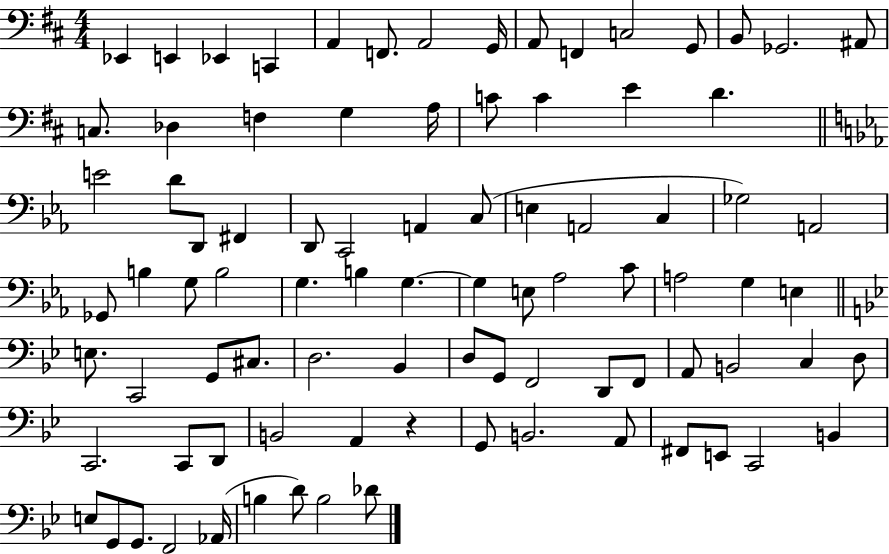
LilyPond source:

{
  \clef bass
  \numericTimeSignature
  \time 4/4
  \key d \major
  ees,4 e,4 ees,4 c,4 | a,4 f,8. a,2 g,16 | a,8 f,4 c2 g,8 | b,8 ges,2. ais,8 | \break c8. des4 f4 g4 a16 | c'8 c'4 e'4 d'4. | \bar "||" \break \key ees \major e'2 d'8 d,8 fis,4 | d,8 c,2 a,4 c8( | e4 a,2 c4 | ges2) a,2 | \break ges,8 b4 g8 b2 | g4. b4 g4.~ | g4 e8 aes2 c'8 | a2 g4 e4 | \break \bar "||" \break \key g \minor e8. c,2 g,8 cis8. | d2. bes,4 | d8 g,8 f,2 d,8 f,8 | a,8 b,2 c4 d8 | \break c,2. c,8 d,8 | b,2 a,4 r4 | g,8 b,2. a,8 | fis,8 e,8 c,2 b,4 | \break e8 g,8 g,8. f,2 aes,16( | b4 d'8) b2 des'8 | \bar "|."
}